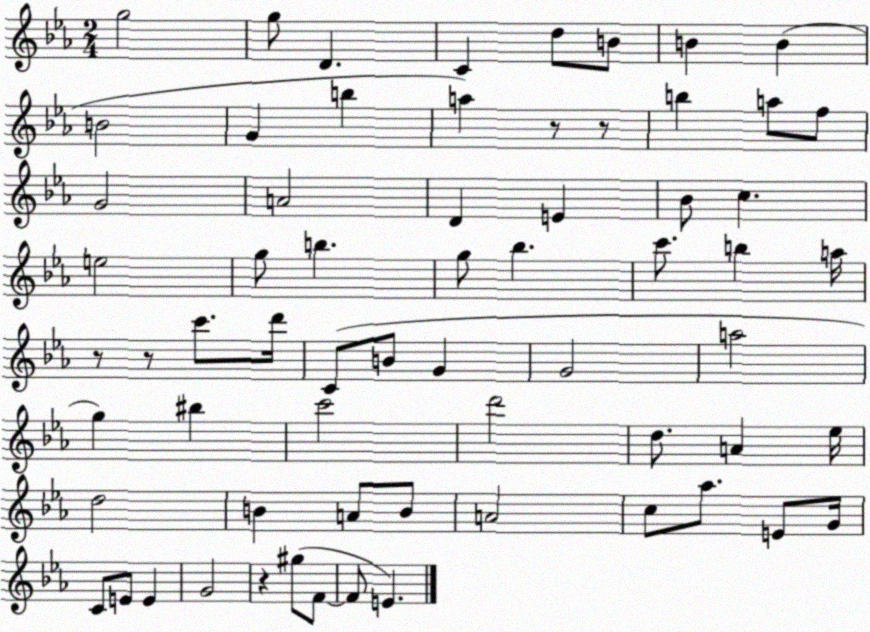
X:1
T:
M:2/4
L:1/8
K:Eb
g4 | g D3 | C2 d =B | =B2 (=B2 |
=B4 | G2 =b2 | =a2) z z | =b2 =a f |
G4 | =A4 | D2 =E2 | B c3 |
=e4 | g =b3 | g b3 | c'3/2 =b2 =a/2 |
z z c'3/2 d'/2 | (C =B G2 | G4 | =a4 |
g2) ^b2 | c'4 | d'4 | d3/2 =A2 e/2 |
d4 | =B2 =A =B | =A4 | c a3/2 =E G/2 |
C =E =E2 | G4 | z2 (^g F- | F =E3) |]